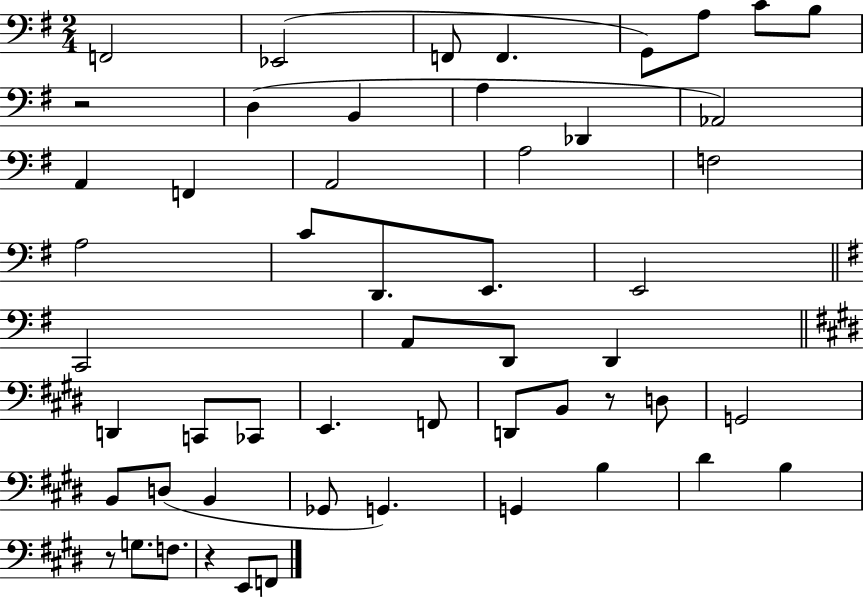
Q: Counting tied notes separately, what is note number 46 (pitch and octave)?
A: G3